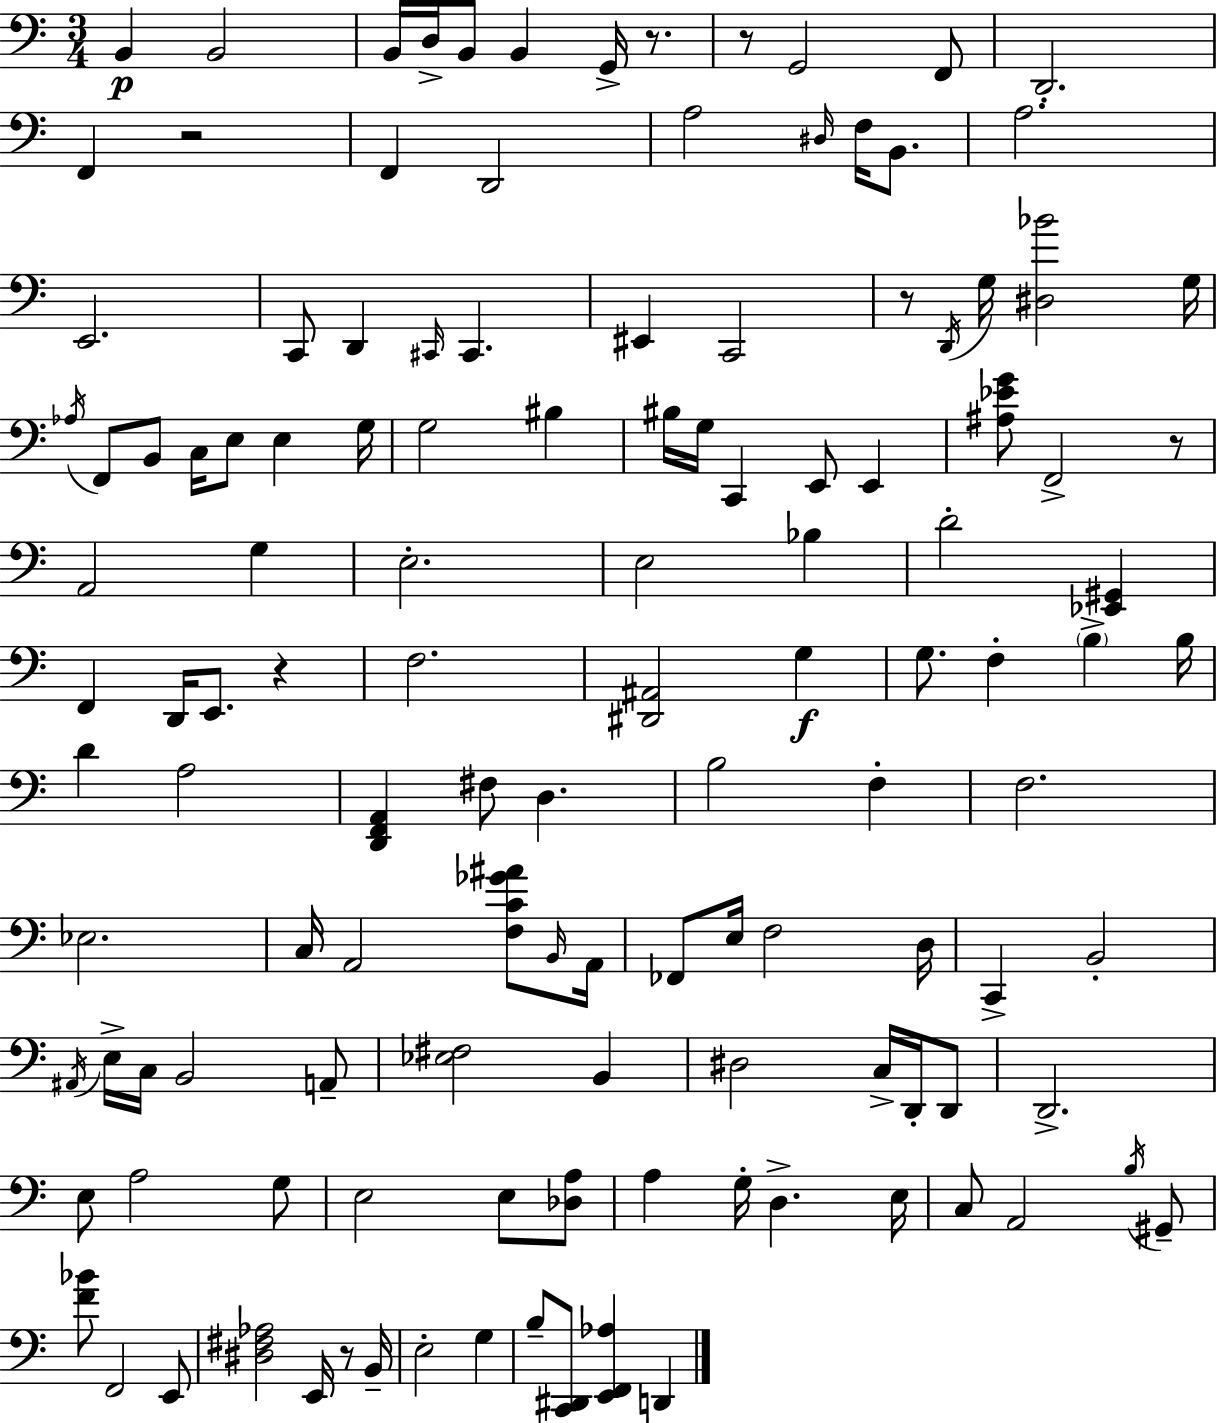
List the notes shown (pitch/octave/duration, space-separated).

B2/q B2/h B2/s D3/s B2/e B2/q G2/s R/e. R/e G2/h F2/e D2/h. F2/q R/h F2/q D2/h A3/h {D#3/s} F3/s B2/e. A3/h. E2/h. C2/e D2/q {C#2/s} C#2/q. E#2/q C2/h R/e {D2/s} G3/s [D#3,Bb4]/h G3/s {Ab3/s} F2/e B2/e C3/s E3/e E3/q G3/s G3/h B#3/q B#3/s G3/s C2/q E2/e E2/q [A#3,Eb4,G4]/e F2/h R/e A2/h G3/q E3/h. E3/h Bb3/q D4/h [Eb2,G#2]/q F2/q D2/s E2/e. R/q F3/h. [D#2,A#2]/h G3/q G3/e. F3/q B3/q B3/s D4/q A3/h [D2,F2,A2]/q F#3/e D3/q. B3/h F3/q F3/h. Eb3/h. C3/s A2/h [F3,C4,Gb4,A#4]/e {B2/s} A2/s Fb2/e E3/s F3/h D3/s C2/q B2/h {A#2/s} E3/s C3/s B2/h A2/e [Eb3,F#3]/h B2/q D#3/h C3/s D2/s D2/e D2/h. E3/e A3/h G3/e E3/h E3/e [Db3,A3]/e A3/q G3/s D3/q. E3/s C3/e A2/h {B3/s} G#2/e [F4,Bb4]/e F2/h E2/e [D#3,F#3,Ab3]/h E2/s R/e B2/s E3/h G3/q B3/e [C2,D#2]/e [E2,F2,Ab3]/q D2/q